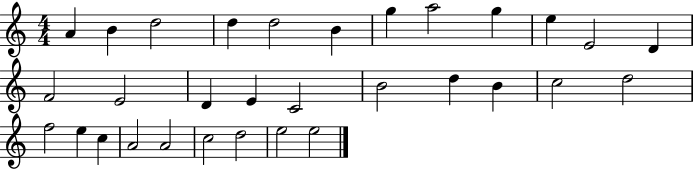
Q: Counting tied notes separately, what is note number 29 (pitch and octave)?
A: D5